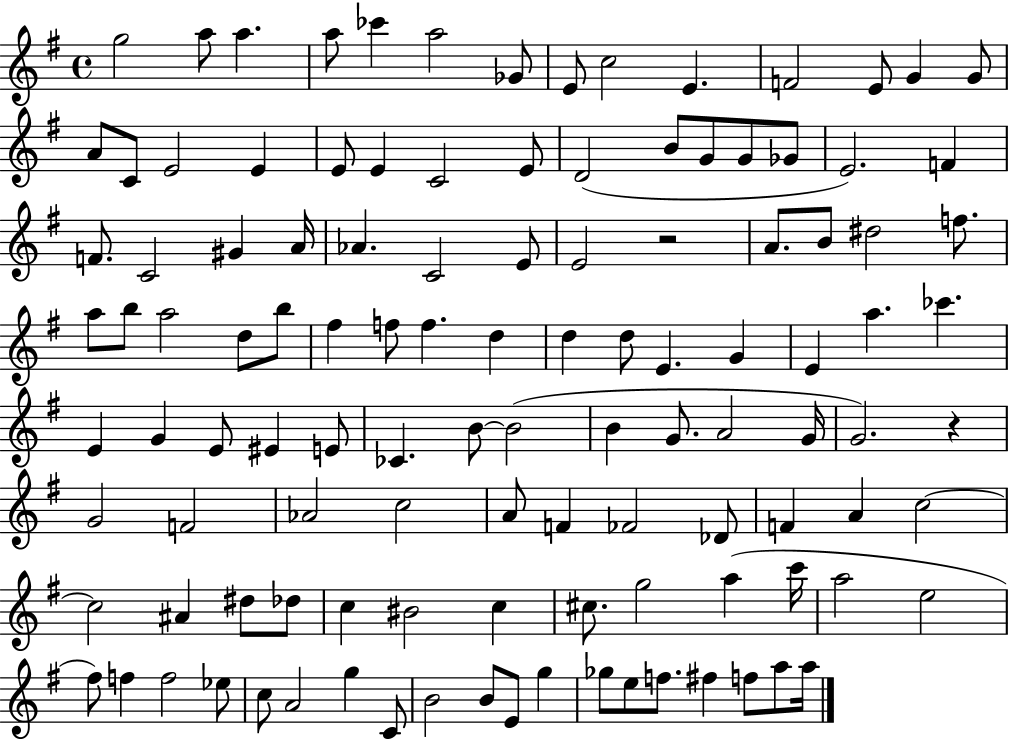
{
  \clef treble
  \time 4/4
  \defaultTimeSignature
  \key g \major
  g''2 a''8 a''4. | a''8 ces'''4 a''2 ges'8 | e'8 c''2 e'4. | f'2 e'8 g'4 g'8 | \break a'8 c'8 e'2 e'4 | e'8 e'4 c'2 e'8 | d'2( b'8 g'8 g'8 ges'8 | e'2.) f'4 | \break f'8. c'2 gis'4 a'16 | aes'4. c'2 e'8 | e'2 r2 | a'8. b'8 dis''2 f''8. | \break a''8 b''8 a''2 d''8 b''8 | fis''4 f''8 f''4. d''4 | d''4 d''8 e'4. g'4 | e'4 a''4. ces'''4. | \break e'4 g'4 e'8 eis'4 e'8 | ces'4. b'8~ b'2( | b'4 g'8. a'2 g'16 | g'2.) r4 | \break g'2 f'2 | aes'2 c''2 | a'8 f'4 fes'2 des'8 | f'4 a'4 c''2~ | \break c''2 ais'4 dis''8 des''8 | c''4 bis'2 c''4 | cis''8. g''2 a''4( c'''16 | a''2 e''2 | \break fis''8) f''4 f''2 ees''8 | c''8 a'2 g''4 c'8 | b'2 b'8 e'8 g''4 | ges''8 e''8 f''8. fis''4 f''8 a''8 a''16 | \break \bar "|."
}